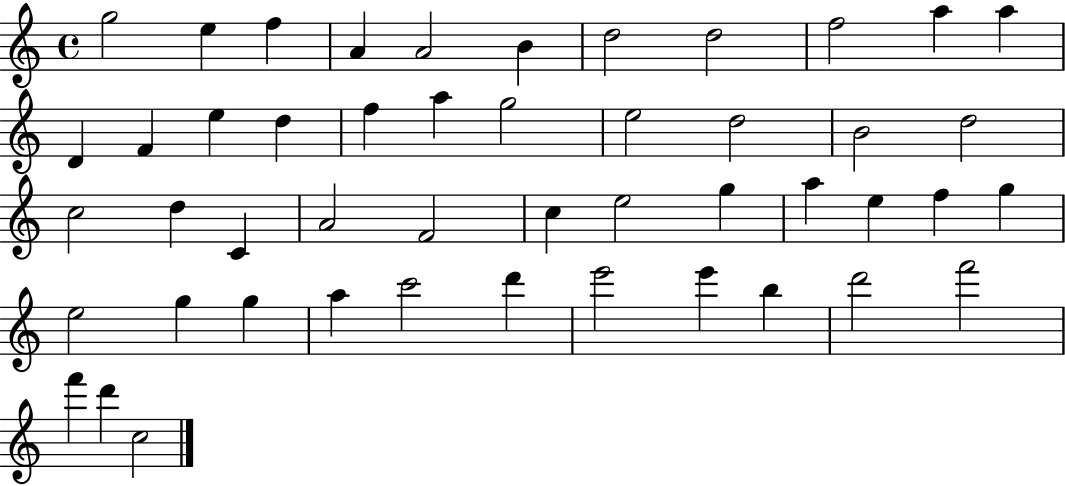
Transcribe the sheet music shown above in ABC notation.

X:1
T:
M:C
L:1/8
K:C
g4 e2 f2 | A2 A4 B2 | d4 d4 | f4 a2 a2 |
D2 F2 e2 d2 | f2 a2 g4 | e4 d4 | B4 d4 |
c4 d2 C2 | A4 F4 | c2 e4 g2 | a2 e2 f2 g2 |
e4 g2 g2 | a2 c'4 d'2 | e'4 e'2 b2 | d'4 f'4 |
f'2 d'2 c4 |]